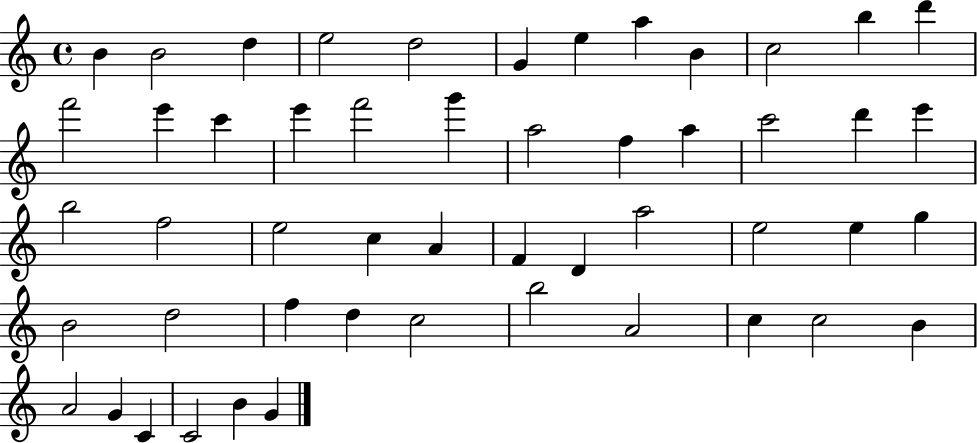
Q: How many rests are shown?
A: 0